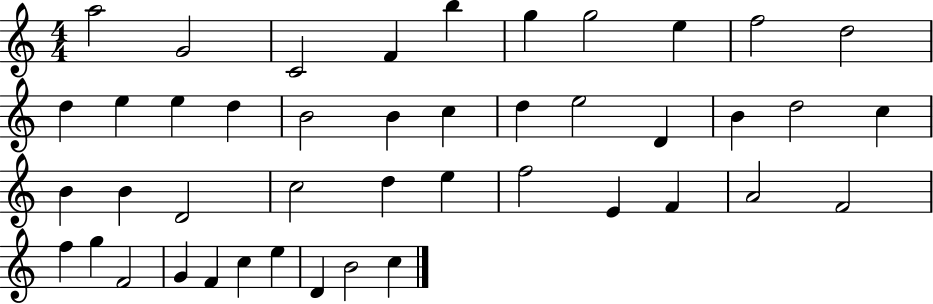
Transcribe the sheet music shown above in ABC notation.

X:1
T:
M:4/4
L:1/8
K:C
a4 G4 | C4 F2 b2 | g2 g4 e2 | f4 d4 |
d2 e2 e2 d2 | B4 B2 c2 | d2 e4 D2 | B2 d4 c2 |
B2 B2 D4 | c4 d2 e2 | f4 E2 F2 | A4 F4 |
f2 g2 F4 | G2 F2 c2 e2 | D2 B4 c2 |]